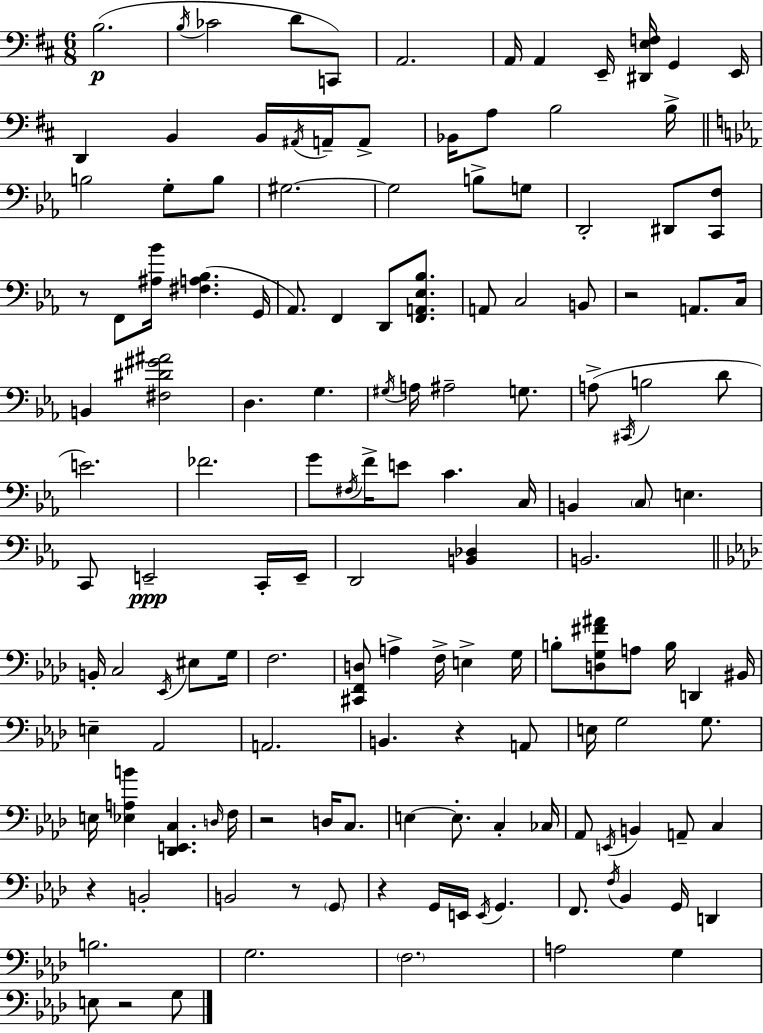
B3/h. {B3/s} Cb4/h D4/e C2/e A2/h. A2/s A2/q E2/s [D#2,E3,F3]/s G2/q E2/s D2/q B2/q B2/s {A#2/s} A2/s A2/e Bb2/s A3/e B3/h B3/s B3/h G3/e B3/e G#3/h. G#3/h B3/e G3/e D2/h D#2/e [C2,F3]/e R/e F2/e [A#3,Bb4]/s [F#3,A3,Bb3]/q. G2/s Ab2/e. F2/q D2/e [F2,A2,Eb3,Bb3]/e. A2/e C3/h B2/e R/h A2/e. C3/s B2/q [F#3,D#4,G#4,A#4]/h D3/q. G3/q. {G#3/s} A3/s A#3/h G3/e. A3/e {C#2/s} B3/h D4/e E4/h. Fb4/h. G4/e {F#3/s} F4/s E4/e C4/q. C3/s B2/q C3/e E3/q. C2/e E2/h C2/s E2/s D2/h [B2,Db3]/q B2/h. B2/s C3/h {Eb2/s} E#3/e G3/s F3/h. [C#2,F2,D3]/e A3/q F3/s E3/q G3/s B3/e [D3,G3,F#4,A#4]/e A3/e B3/s D2/q B#2/s E3/q Ab2/h A2/h. B2/q. R/q A2/e E3/s G3/h G3/e. E3/s [Eb3,A3,B4]/q [Db2,E2,C3]/q. {D3/s} F3/s R/h D3/s C3/e. E3/q E3/e. C3/q Cb3/s Ab2/e {E2/s} B2/q A2/e C3/q R/q B2/h B2/h R/e G2/e R/q G2/s E2/s {E2/s} G2/q. F2/e. {F3/s} Bb2/q G2/s D2/q B3/h. G3/h. F3/h. A3/h G3/q E3/e R/h G3/e